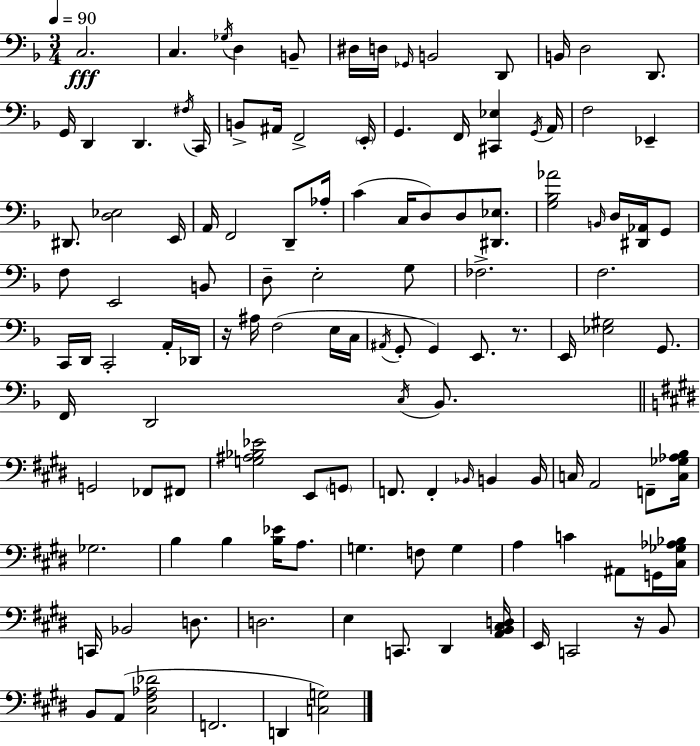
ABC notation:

X:1
T:
M:3/4
L:1/8
Q:1/4=90
K:Dm clef=bass
!fff!C,6 | C,3 {/_G,/2} D,2 !tenuto!=B,, | ^D,/2 =D,/2 {_G,,/2} =B,,4 =D,, | =B,,/2 D,4 D,,3/2 |
G,,/2 D,,2 D,,3 {/^F,/2} C,,/2 | !accent!=B,, ^A,,/2 !accent!F,,4 .E,,/2 | G,,3 F,,/2 [^C,,_E,]2 {/G,,/2} A,,/2 | F,4 !tenuto!_E,,2 |
^D,,3/2 [=D,_E,]4 =E,,/2 | A,,/2 F,,4 !tenuto!D,, ._A,/2 | (C2 C,/2 D,) D, [^D,,_E,]3/2 | [G,B,_A]4 {=B,,/2} D,/2 [^D,,_A,,]/2 G,, |
F, E,,4 =B,, | !tenuto!D, .E,4 G, | !accent!_F,6 | F,6 |
C,,/2 D,,/2 .C,,4 .A,,/2 _D,,/2 | z/2 ^A,/2 (F,4 E,/2 C,/2 | {/^A,,/2} .G,, G,,2) E,,3/2 z3/2 | E,,/2 [_E,^G,]4 =G,,3/2 |
F,,/2 D,,4 {/C,/2} B,,3/2 ||
K:E clef=bass
=G,,4 _F,, ^F,, | [=G,^A,_B,_E]4 =E,, =G,, | =F,,3/2 .=F,,2 {_B,,/2} =B,,2 =B,,/2 | =C,/2 A,,4 !tenuto!=F,, [=C,_G,_A,B,]/2 |
_G,6 | B,2 B,2 [B,_E]/2 A,3/2 | =G,3 =F, =G,2 | A,2 =C2 ^A,, =G,,/2 [^C,_G,_A,_B,]/2 |
=C,,/2 _B,,4 =D,3/2 | =D,6 | E,2 =C,,3/2 D,,2 [A,,B,,^C,=D,]/2 | E,,/2 =C,,4 z/2 B,, |
B,, (A,, [C,F,_A,_D]4 | =F,,6 | =D,,2 [=C,=G,]4) |]